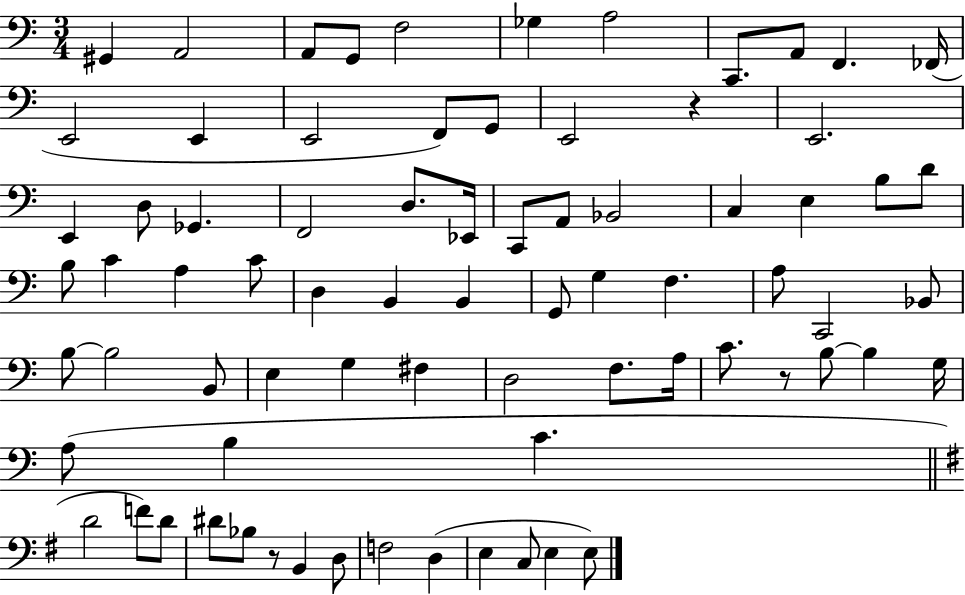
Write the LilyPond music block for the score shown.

{
  \clef bass
  \numericTimeSignature
  \time 3/4
  \key c \major
  gis,4 a,2 | a,8 g,8 f2 | ges4 a2 | c,8. a,8 f,4. fes,16( | \break e,2 e,4 | e,2 f,8) g,8 | e,2 r4 | e,2. | \break e,4 d8 ges,4. | f,2 d8. ees,16 | c,8 a,8 bes,2 | c4 e4 b8 d'8 | \break b8 c'4 a4 c'8 | d4 b,4 b,4 | g,8 g4 f4. | a8 c,2 bes,8 | \break b8~ b2 b,8 | e4 g4 fis4 | d2 f8. a16 | c'8. r8 b8~ b4 g16 | \break a8( b4 c'4. | \bar "||" \break \key e \minor d'2 f'8) d'8 | dis'8 bes8 r8 b,4 d8 | f2 d4( | e4 c8 e4 e8) | \break \bar "|."
}